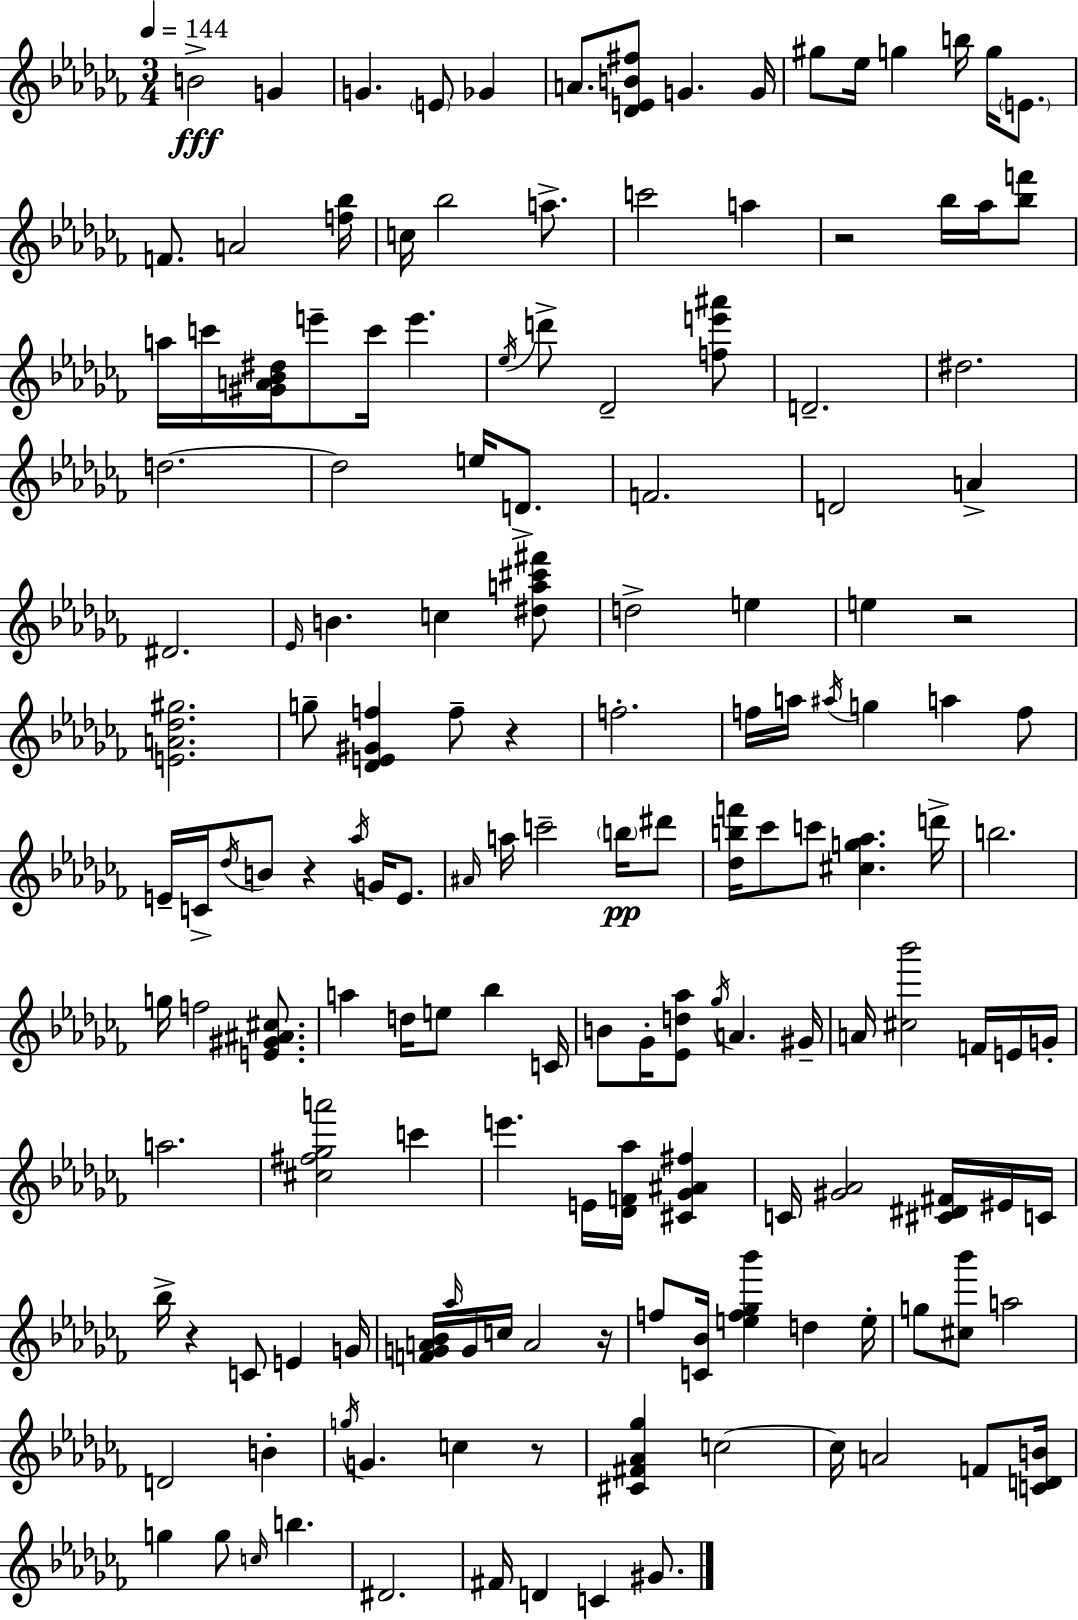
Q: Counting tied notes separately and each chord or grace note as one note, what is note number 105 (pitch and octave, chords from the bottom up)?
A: E6